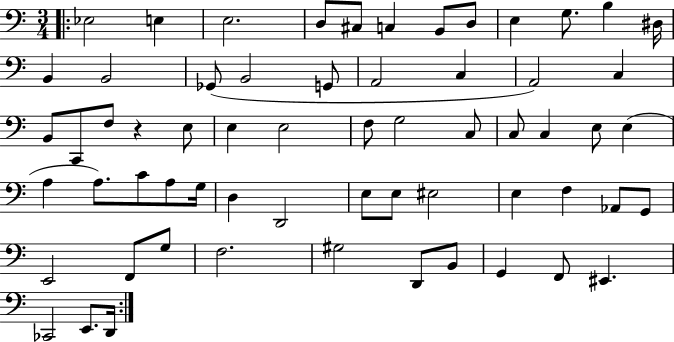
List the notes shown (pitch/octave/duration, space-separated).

Eb3/h E3/q E3/h. D3/e C#3/e C3/q B2/e D3/e E3/q G3/e. B3/q D#3/s B2/q B2/h Gb2/e B2/h G2/e A2/h C3/q A2/h C3/q B2/e C2/e F3/e R/q E3/e E3/q E3/h F3/e G3/h C3/e C3/e C3/q E3/e E3/q A3/q A3/e. C4/e A3/e G3/s D3/q D2/h E3/e E3/e E#3/h E3/q F3/q Ab2/e G2/e E2/h F2/e G3/e F3/h. G#3/h D2/e B2/e G2/q F2/e E#2/q. Cb2/h E2/e. D2/s